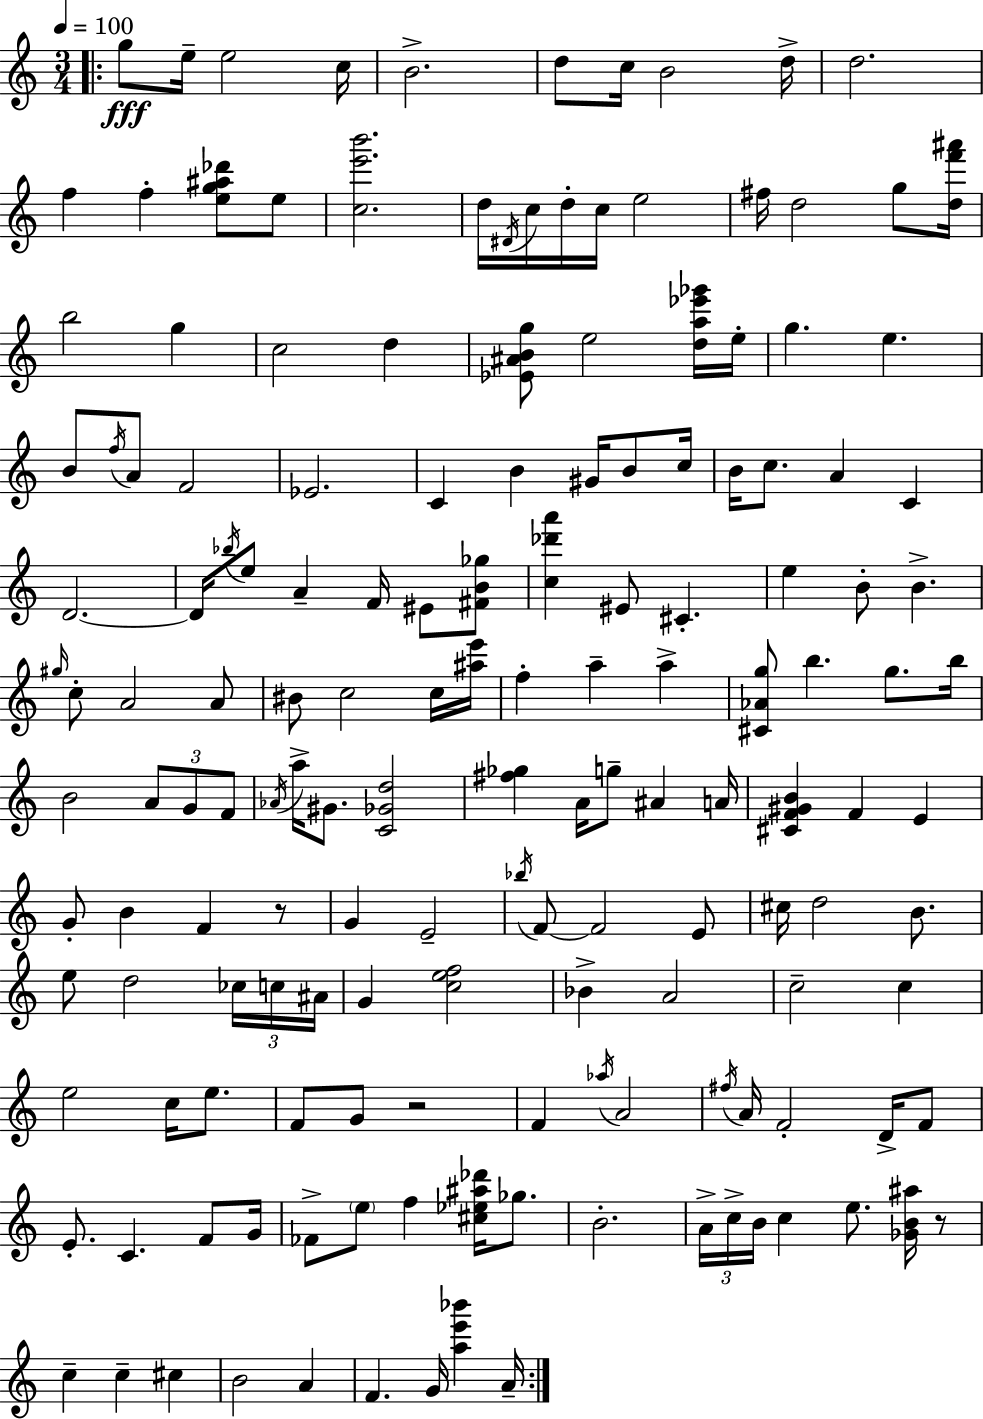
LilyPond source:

{
  \clef treble
  \numericTimeSignature
  \time 3/4
  \key c \major
  \tempo 4 = 100
  \repeat volta 2 { \bar ".|:" g''8\fff e''16-- e''2 c''16 | b'2.-> | d''8 c''16 b'2 d''16-> | d''2. | \break f''4 f''4-. <e'' g'' ais'' des'''>8 e''8 | <c'' e''' b'''>2. | d''16 \acciaccatura { dis'16 } c''16 d''16-. c''16 e''2 | fis''16 d''2 g''8 <d'' f''' ais'''>16 | \break b''2 g''4 | c''2 d''4 | <ees' ais' b' g''>8 e''2 <d'' a'' ees''' ges'''>16 e''16-. | g''4. e''4. | \break b'8 \acciaccatura { f''16 } a'8 f'2 | ees'2. | c'4 b'4 gis'16 b'8 c''16 | b'16 c''8. a'4 c'4 | \break d'2.~ | d'16 \acciaccatura { bes''16 } e''8 a'4-- f'16 eis'8 <fis' b' ges''>8 | <c'' des''' a'''>4 eis'8 cis'4.-. | e''4 b'8-. b'4.-> | \break \grace { gis''16 } c''8-. a'2 a'8 | bis'8 c''2 c''16 <ais'' e'''>16 | f''4-. a''4-- a''4-> | <cis' aes' g''>8 b''4. g''8. b''16 | \break b'2 \tuplet 3/2 { a'8 g'8 f'8 } | \acciaccatura { aes'16 } a''16-> gis'8. <c' ges' d''>2 | <fis'' ges''>4 a'16 g''8-- ais'4 a'16 | <cis' f' gis' b'>4 f'4 e'4 | \break g'8-. b'4 f'4 r8 | g'4 e'2-- | \acciaccatura { bes''16 } f'8~ f'2 e'8 | cis''16 d''2 b'8. | \break e''8 d''2 \tuplet 3/2 { ces''16 c''16 ais'16 } | g'4 <c'' e'' f''>2 | bes'4-> a'2 | c''2-- c''4 | \break e''2 c''16 e''8. | f'8 g'8 r2 | f'4 \acciaccatura { aes''16 } a'2 | \acciaccatura { fis''16 } a'16 f'2-. d'16-> f'8 | \break e'8.-. c'4. f'8 g'16 | fes'8-> \parenthesize e''8 f''4 <cis'' ees'' ais'' des'''>16 ges''8. | b'2.-. | \tuplet 3/2 { a'16-> c''16-> b'16 } c''4 e''8. <ges' b' ais''>16 r8 | \break c''4-- c''4-- cis''4 | b'2 a'4 | f'4. g'16 <a'' e''' bes'''>4 a'16-- | }
}